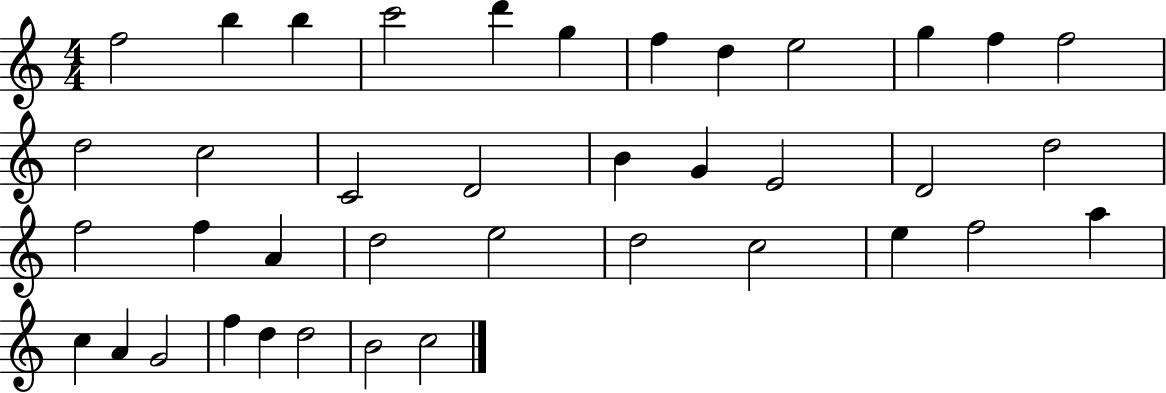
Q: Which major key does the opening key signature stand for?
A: C major